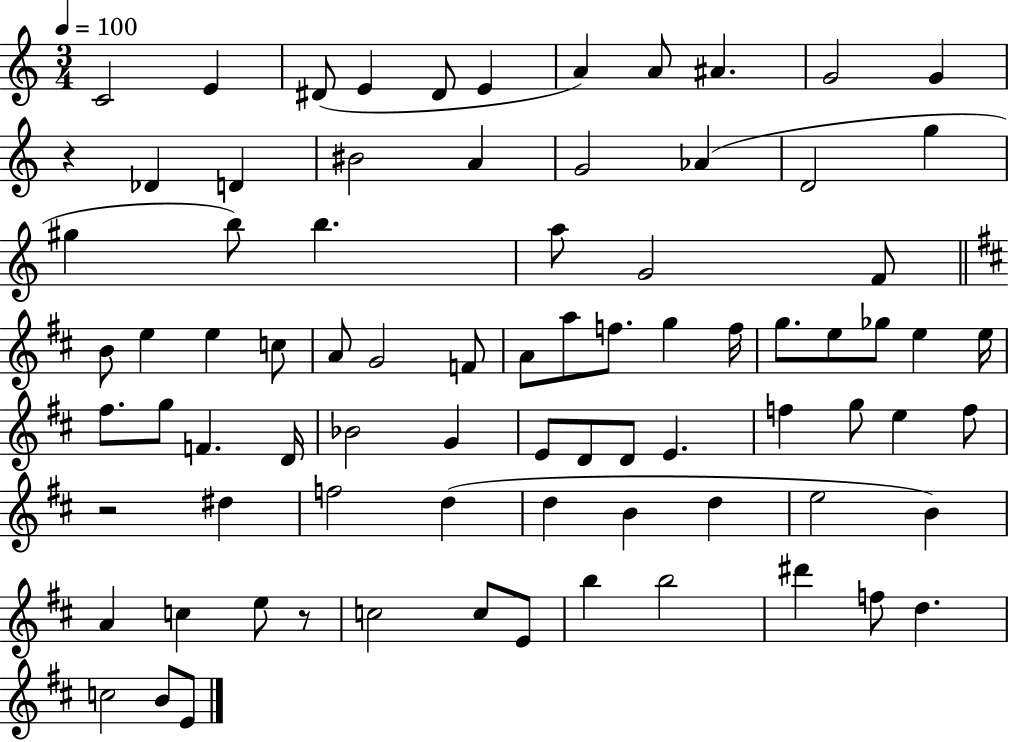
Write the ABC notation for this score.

X:1
T:
M:3/4
L:1/8
Q:1/4=100
K:C
C4 E2 | (^D E2 ^D E2 | A2) A ^A3 | G4 G2 |
z2 _D2 =D2 | ^B4 A2 | G4 (_A2 | D4 g2 |
^g2 b) b3 | a G4 F ||
K:D
B e2 e2 =c | A G4 =F | A a =f3/2 g2 =f/2 | g3/2 e _g e2 e/2 |
f3/2 g =F3 D/2 | _B4 G2 | E D D E3 | =f2 g e2 =f |
z4 ^d2 | =f4 (d2 | d2 B2 d2 | e4 B2) |
A2 =c2 e z | =c4 =c E | b2 b4 | ^d'2 =f =d3 |
=c4 B E |]